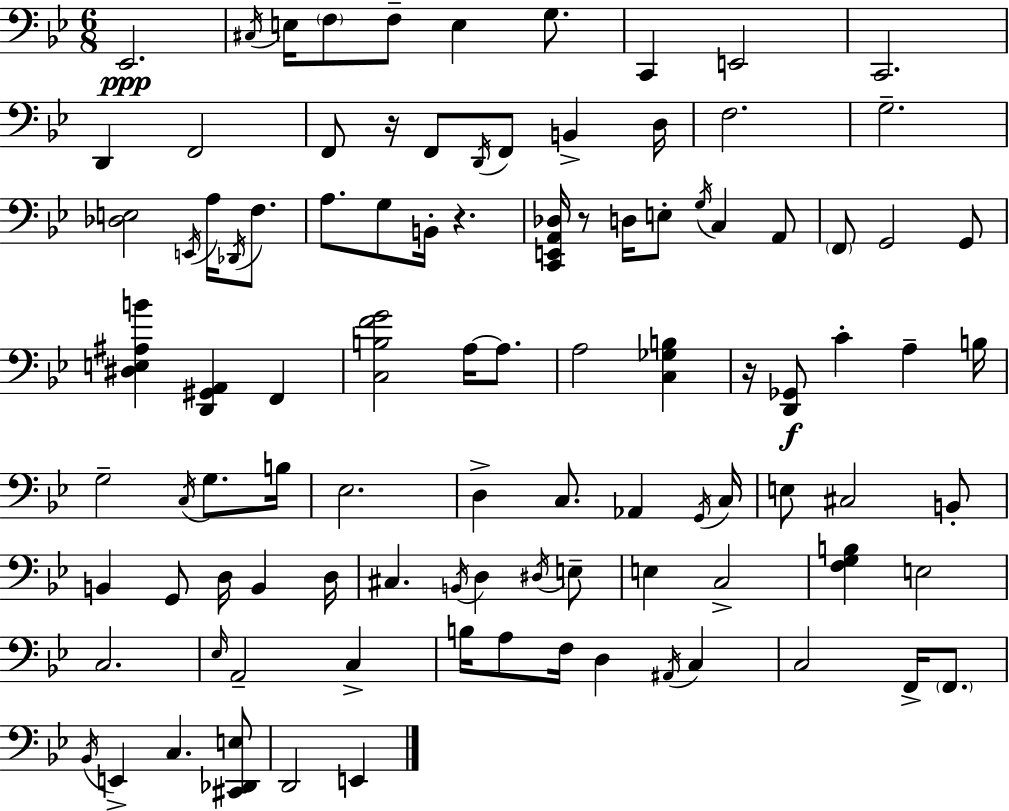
X:1
T:
M:6/8
L:1/8
K:Gm clef=bass
!ppp!E,,6 | {/^C,/2} =E,/2 F, !tenuto!F, =E,2 G,3/2 | C,,2 =E,,4 | C,,6 |
D,,2 F,,4 | F,, z/2 F,, {/D,,/2} F,, !accent!=B,,2 D,/2 | F,6 | !tenuto!G,6 |
[_D,=E,]4 {/=E,,/2} A,/2 {/_D,,/2} F,3/2 | A,3/2 G, .=B,,/2 z3 | [C,,=E,,A,,_D,]/2 z =D,/2 .=E, {/G,/2} C,2 A,, | F,, G,,4 G,, |
[^D,=E,^A,=B]2 [=D,,^G,,=A,,]2 F,,2 | [C,=B,FG]4 A,/2- A,3/2 | A,4 [C,_G,=B,]2 | z/2 !f![D,,_G,,] .C2 !tenuto!A,2 =B,/2 |
!tenuto!G,4 {/C,/2} G,3/2 =B,/2 | E,6 | !accent!D,2 C,3/2 _A,,2 {/G,,/2} C,/2 | =E, ^C,4 .=B,, |
=B,,2 G,, D,/2 =B,,2 D,/2 | ^C,3 {/=B,,/2} D,2 {/^D,/2} !tenuto!=E, | =E,2 !accent!C,4 | [F,G,=B,]2 =E,4 |
C,6 | {E,/2} !tenuto!A,,4 !accent!C,2 | =B,/2 A, F,/2 D,2 {/^A,,/2} C,2 | C,4 !accent!F,,/2 F,,3/2 |
{/B,,/2} !accent!=E,,2 C,3 [^C,,_D,,=E,] | D,,4 =E,,2 |]